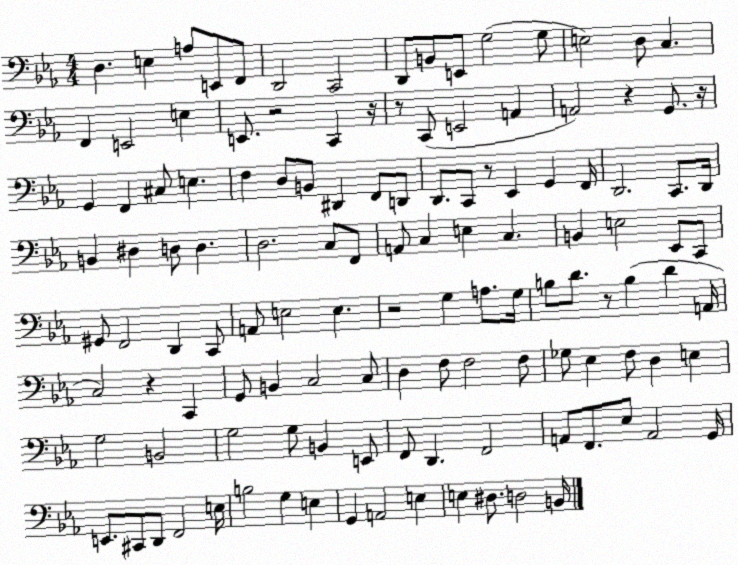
X:1
T:
M:4/4
L:1/8
K:Eb clef=bass
D,3 =E,2 =A, =E,, F,, | D,,4 C,,4 | D,, =B,, =E,, (G,4 G, | =E,4) D, C,3 |
F,,2 =E,,4 =E,2 | =E,,3/2 z4 C,,2 z/2 | z (C,, =E,,4 =A,,2 | =A,,4) z2 G,,3/2 z/2 |
G,,2 F,,2 ^C, =E,3 | F,2 D, =B,, ^D,,2 F,, =D,, | D,,3/2 C,, z E,,2 G,,2 F,,/2 | D,,6 C,,3/2 D,,/2 |
=B,,2 ^D,2 =D, =D,3 | D,6 C, F,, | =A,, C,2 =E,2 C,3 | =B,,2 =E,4 _E,, C,, |
^G,, F,,4 D,,2 C,, | =A,, =E,4 =E,3 | z4 G,2 =A,3/2 G,/2 | =B, D3/2 z (=B,2 D2 =A,,/2 |
C,4) z2 C,,2 | G,, =B,,2 C,4 C, | D,2 F, F,4 F, | _G, E,2 F, D,2 =E,2 |
G,4 =B,,4 | G,4 G, =B,,2 =E,, | F,, D,,3 F,,4 | =A,, F,,3/2 E, =A,,4 G,,/2 |
=E,,3/2 ^C,, D,, F,,4 =E,/2 | =B,4 G,2 =E,2 | G,,2 =A,,4 =E,2 | =E,2 ^D,3/2 =D,4 =B,,/2 |]